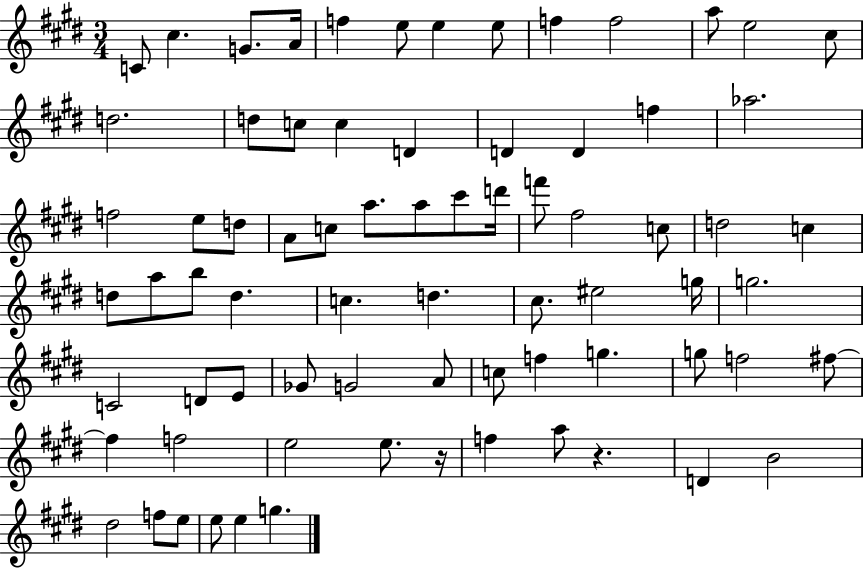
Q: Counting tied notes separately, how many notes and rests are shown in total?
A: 74